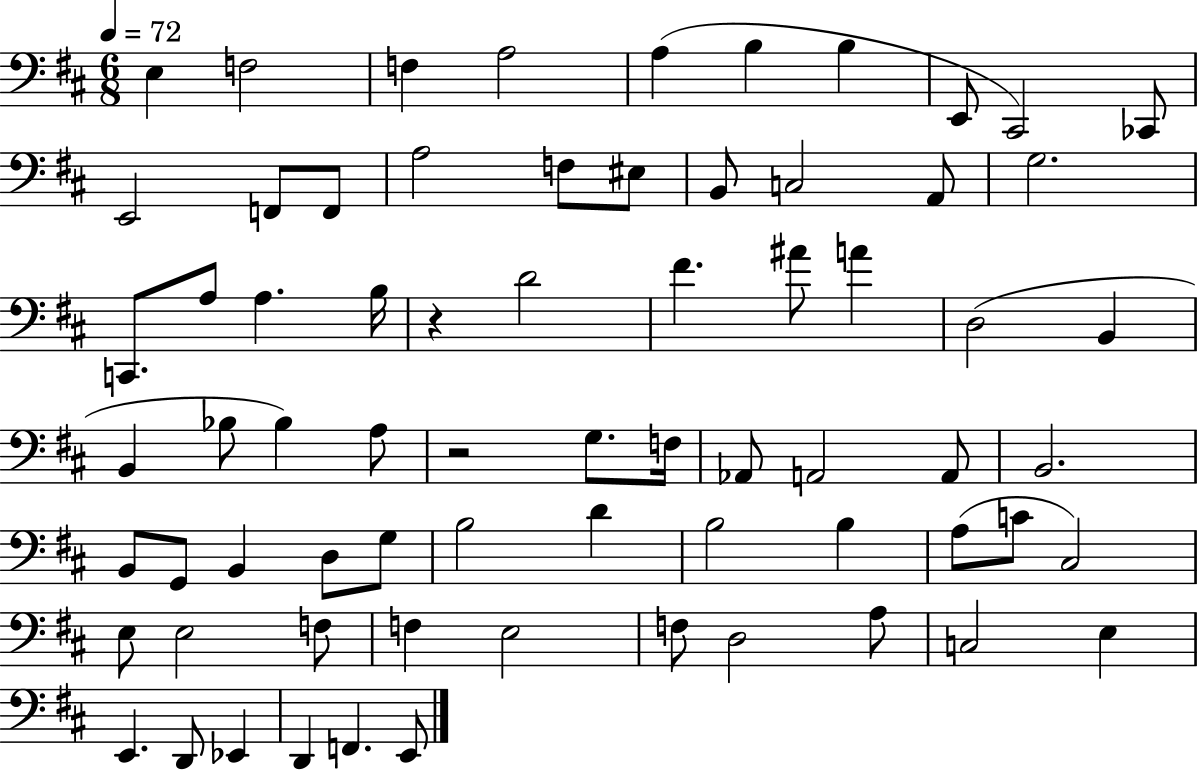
E3/q F3/h F3/q A3/h A3/q B3/q B3/q E2/e C#2/h Cb2/e E2/h F2/e F2/e A3/h F3/e E#3/e B2/e C3/h A2/e G3/h. C2/e. A3/e A3/q. B3/s R/q D4/h F#4/q. A#4/e A4/q D3/h B2/q B2/q Bb3/e Bb3/q A3/e R/h G3/e. F3/s Ab2/e A2/h A2/e B2/h. B2/e G2/e B2/q D3/e G3/e B3/h D4/q B3/h B3/q A3/e C4/e C#3/h E3/e E3/h F3/e F3/q E3/h F3/e D3/h A3/e C3/h E3/q E2/q. D2/e Eb2/q D2/q F2/q. E2/e